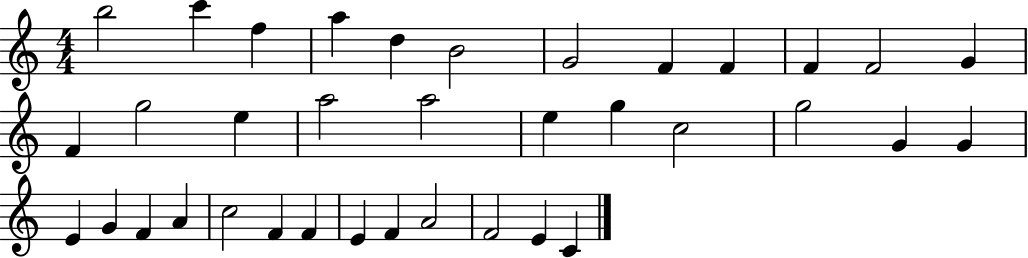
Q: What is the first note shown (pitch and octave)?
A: B5